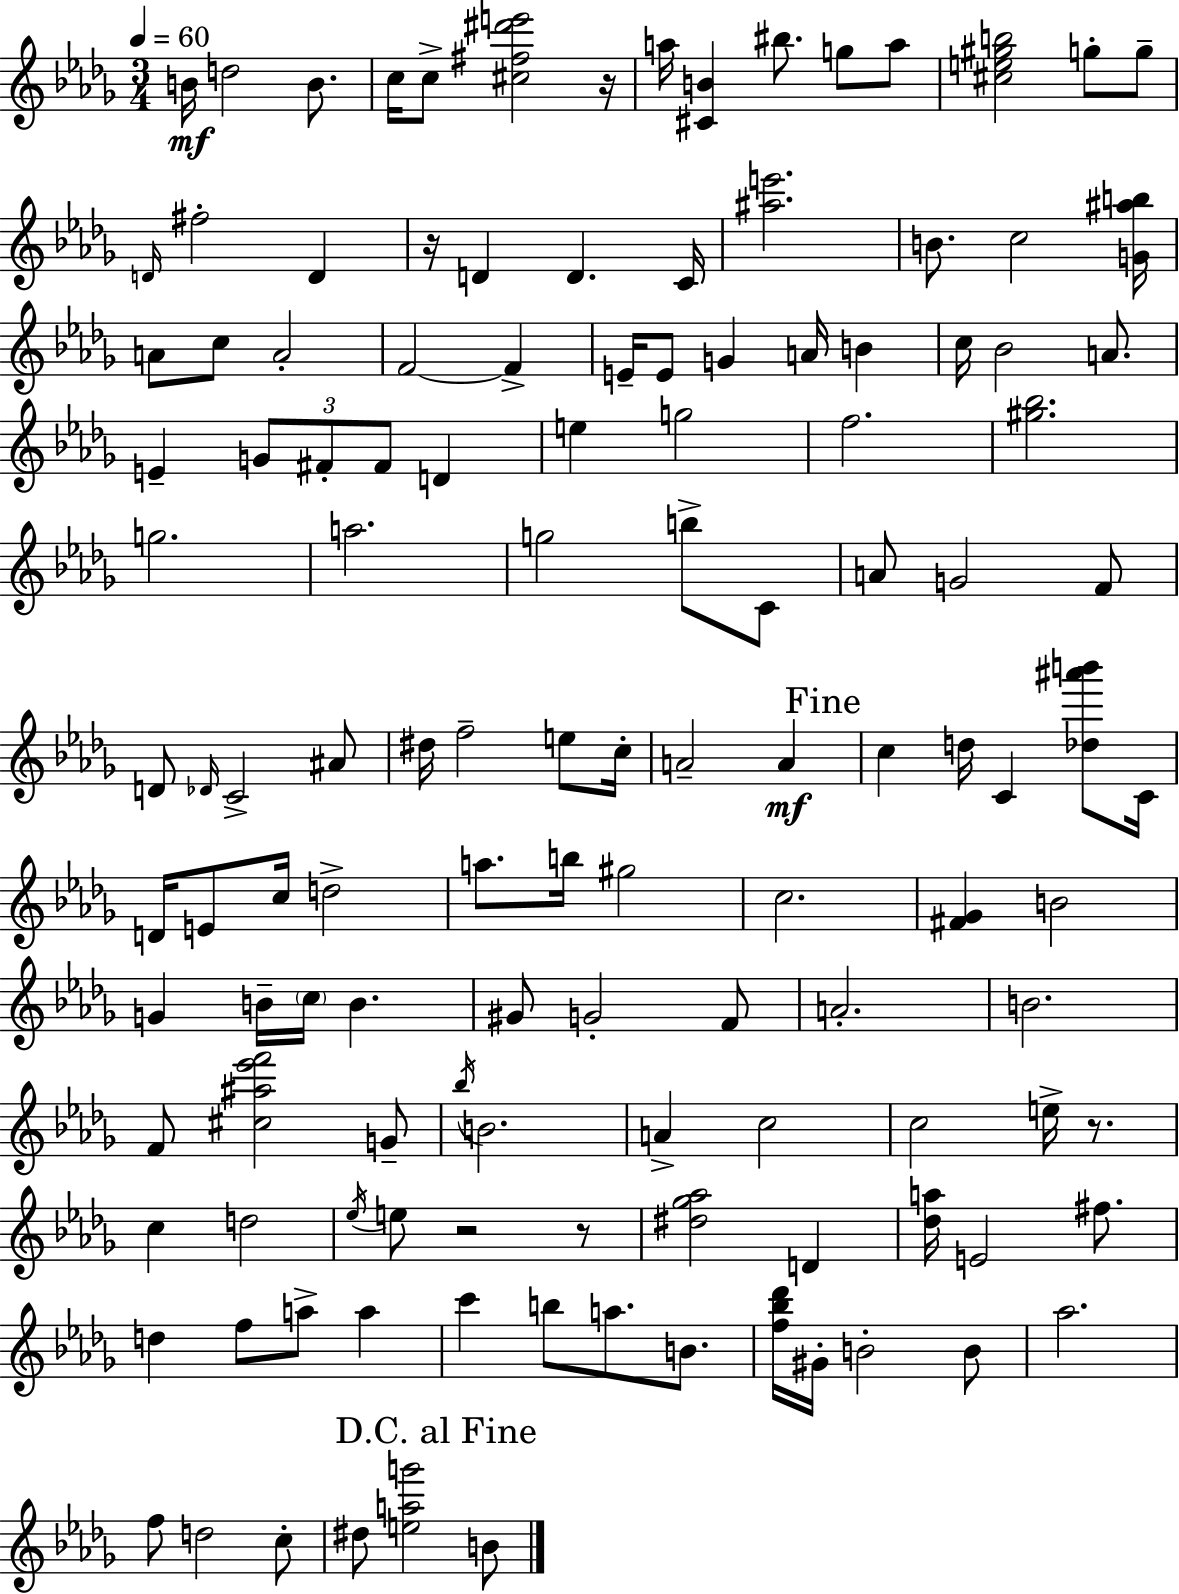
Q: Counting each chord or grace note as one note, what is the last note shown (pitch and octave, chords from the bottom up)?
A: B4